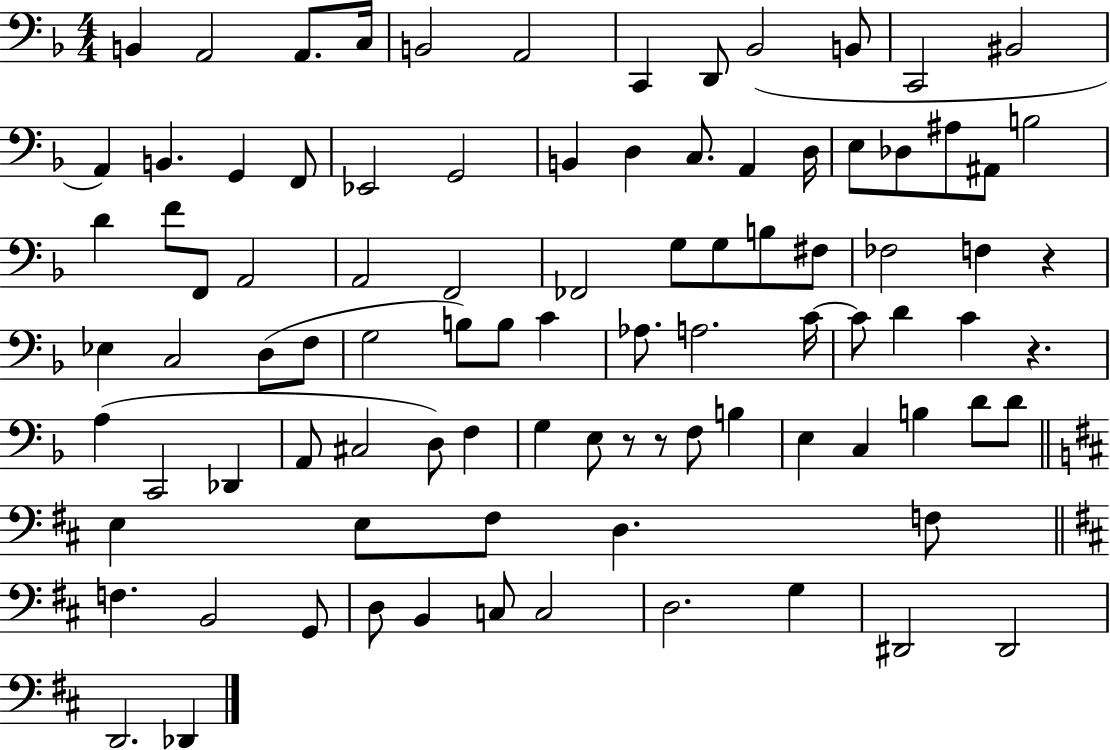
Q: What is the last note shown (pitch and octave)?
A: Db2